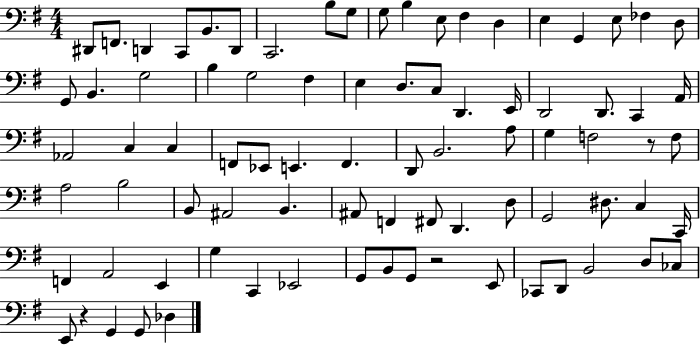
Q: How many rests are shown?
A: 3